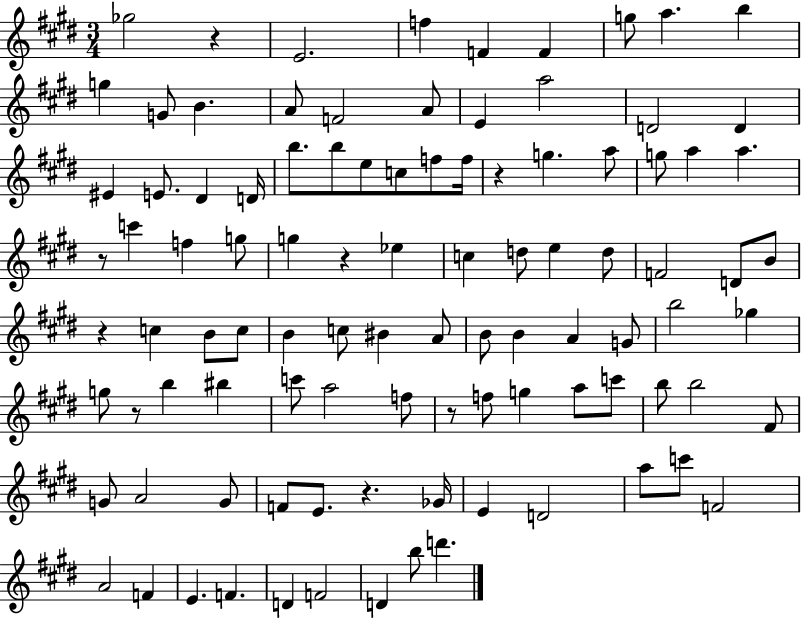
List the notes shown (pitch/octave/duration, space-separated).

Gb5/h R/q E4/h. F5/q F4/q F4/q G5/e A5/q. B5/q G5/q G4/e B4/q. A4/e F4/h A4/e E4/q A5/h D4/h D4/q E#4/q E4/e. D#4/q D4/s B5/e. B5/e E5/e C5/e F5/e F5/s R/q G5/q. A5/e G5/e A5/q A5/q. R/e C6/q F5/q G5/e G5/q R/q Eb5/q C5/q D5/e E5/q D5/e F4/h D4/e B4/e R/q C5/q B4/e C5/e B4/q C5/e B#4/q A4/e B4/e B4/q A4/q G4/e B5/h Gb5/q G5/e R/e B5/q B#5/q C6/e A5/h F5/e R/e F5/e G5/q A5/e C6/e B5/e B5/h F#4/e G4/e A4/h G4/e F4/e E4/e. R/q. Gb4/s E4/q D4/h A5/e C6/e F4/h A4/h F4/q E4/q. F4/q. D4/q F4/h D4/q B5/e D6/q.